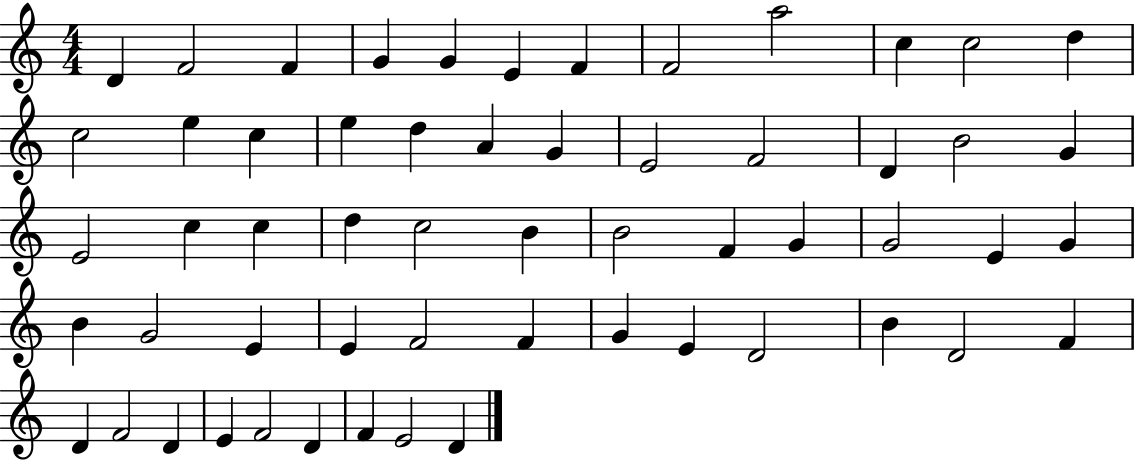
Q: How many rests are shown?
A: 0